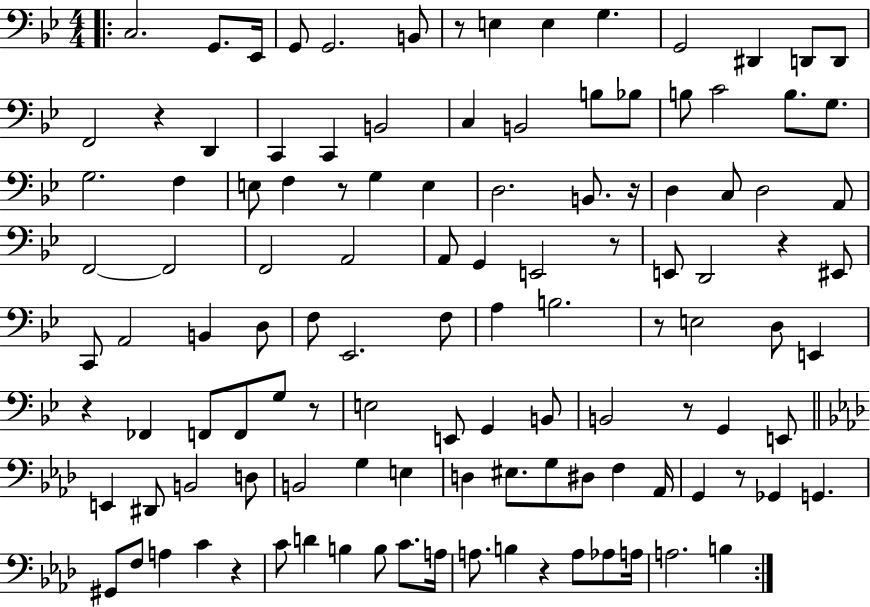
C3/h. G2/e. Eb2/s G2/e G2/h. B2/e R/e E3/q E3/q G3/q. G2/h D#2/q D2/e D2/e F2/h R/q D2/q C2/q C2/q B2/h C3/q B2/h B3/e Bb3/e B3/e C4/h B3/e. G3/e. G3/h. F3/q E3/e F3/q R/e G3/q E3/q D3/h. B2/e. R/s D3/q C3/e D3/h A2/e F2/h F2/h F2/h A2/h A2/e G2/q E2/h R/e E2/e D2/h R/q E#2/e C2/e A2/h B2/q D3/e F3/e Eb2/h. F3/e A3/q B3/h. R/e E3/h D3/e E2/q R/q Fb2/q F2/e F2/e G3/e R/e E3/h E2/e G2/q B2/e B2/h R/e G2/q E2/e E2/q D#2/e B2/h D3/e B2/h G3/q E3/q D3/q E#3/e. G3/e D#3/e F3/q Ab2/s G2/q R/e Gb2/q G2/q. G#2/e F3/e A3/q C4/q R/q C4/e D4/q B3/q B3/e C4/e. A3/s A3/e. B3/q R/q A3/e Ab3/e A3/s A3/h. B3/q